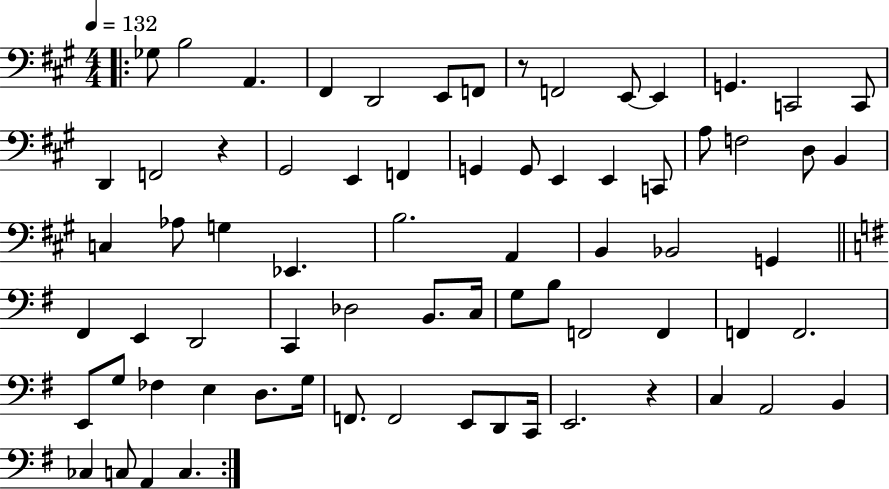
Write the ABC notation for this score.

X:1
T:
M:4/4
L:1/8
Q:1/4=132
K:A clef=bass
|: _G, B,4 A,,3 | F,,2 D,,4 E,, =F,, | z =F,,4 E,,- E,,2 | =G,,3 =C,,4 =C,, |
D,,2 =F,,4 z2 | G,,4 E,,2 =F,,2 | =G,,2 =G,, E,,2 E,,2 =C,, | A, =F,4 D, B,,2 |
=C,2 _A, =G,2 _E,,3 | B,6 A,,2 | B,,2 _B,,4 =G,,2 ||
K:Em clef=bass
F,,2 E,,2 D,,4 | C,,2 _D,4 B,,3/2 C,/2 | G, B, =F,,4 =F,,2 | =F,,2 =F,,6 |
E,, G, _F,2 E,2 D,3/2 G,/2 | =F,,3/2 =F,,4 E,, D,, C,,/2 | E,,6 z2 | C,2 A,,4 B,,2 |
_C,2 =C, A,,2 =C,3 :|